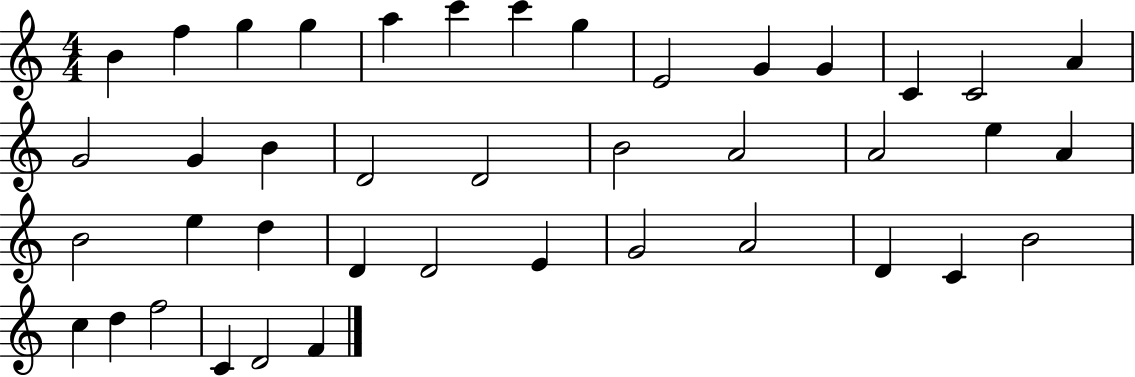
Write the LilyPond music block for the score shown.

{
  \clef treble
  \numericTimeSignature
  \time 4/4
  \key c \major
  b'4 f''4 g''4 g''4 | a''4 c'''4 c'''4 g''4 | e'2 g'4 g'4 | c'4 c'2 a'4 | \break g'2 g'4 b'4 | d'2 d'2 | b'2 a'2 | a'2 e''4 a'4 | \break b'2 e''4 d''4 | d'4 d'2 e'4 | g'2 a'2 | d'4 c'4 b'2 | \break c''4 d''4 f''2 | c'4 d'2 f'4 | \bar "|."
}